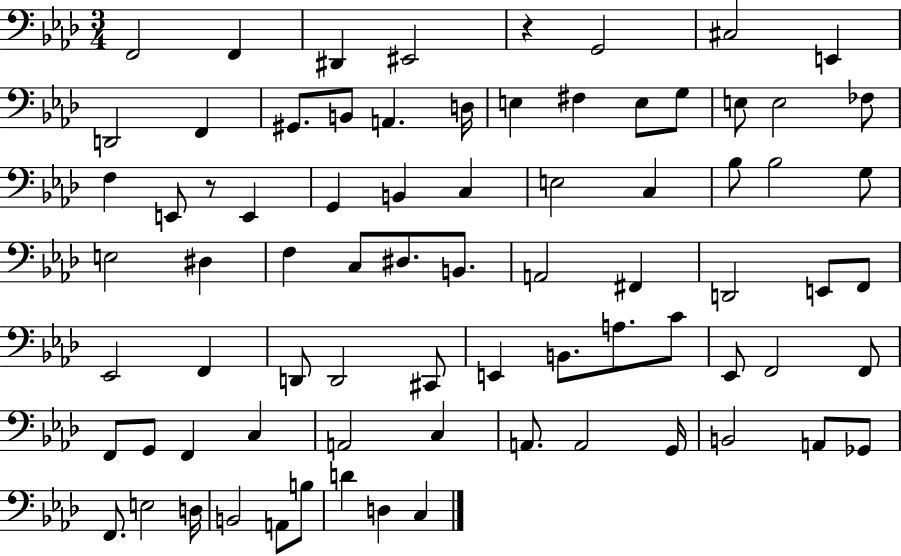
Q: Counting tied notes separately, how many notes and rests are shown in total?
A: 77